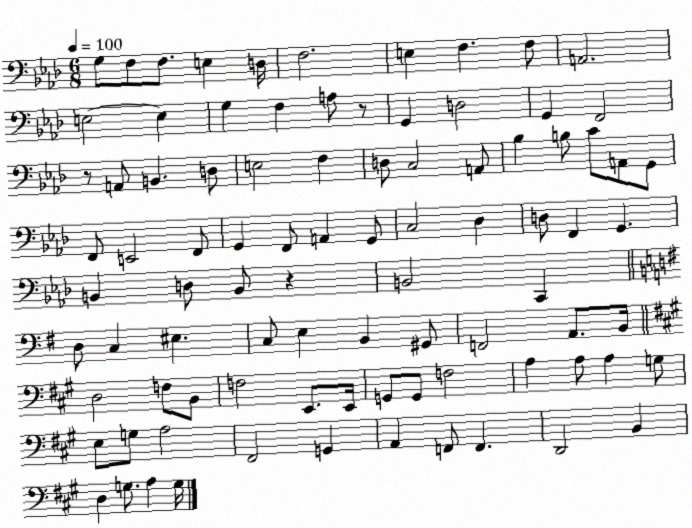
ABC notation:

X:1
T:
M:6/8
L:1/8
Q:1/4=100
K:Ab clef=bass
G, F, F,3/2 =E,2 =D,/2 | F,6 | =E,2 F,3 F, | =A,,6 |
=E,4- =E,2 | G,2 F,2 =A, z | G,,2 =D,4 | G,,2 F,,4 |
z =A,, =B,,3 =D, | =E,4 F,2 | =D, C,4 =A,, | B,2 =B, C =A,, G,, |
F,, =E,,4 F,, | G,,2 F,, =A,,2 G,, | C,4 D,2 | =D, F,,2 G,,3 |
=B,,2 =D, =B,, z2 | =B,,4 C,,2 ||
K:G clef=bass
D, C,2 ^E,3 | C, E,2 B,,2 ^G,, | =F,,4 A,,3/2 B,,/2 ||
K:A clef=bass
D,4 =F, B,, | =F,4 E,,3/2 E,,/2 | =G,, =G,, =F,4 | A,2 A, A,2 =G, |
E, =G, A,4 | F,,4 =G,,2 | A,,2 =F,, =F,,3 | D,,4 B,,2 |
D,2 =G,3/2 A,2 =G,/2 |]